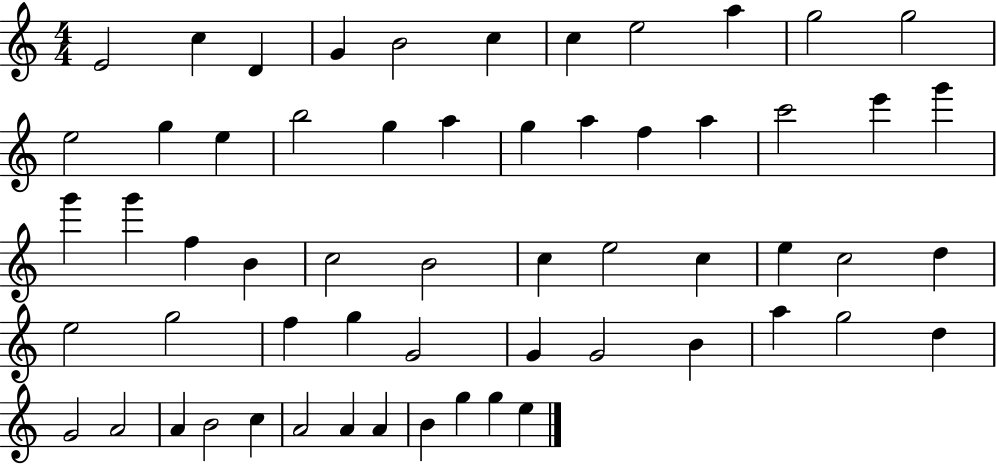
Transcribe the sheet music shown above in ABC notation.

X:1
T:
M:4/4
L:1/8
K:C
E4 c2 D2 | G2 B4 c2 | c2 e4 a2 | g4 g4 |
e4 g2 e2 | b4 g2 a2 | g2 a2 f2 a2 | c'4 e'2 g'2 |
g'2 g'2 f2 B2 | c4 B4 | c2 e4 c2 | e2 c4 d2 |
e4 g4 | f2 g2 G4 | G2 G4 B2 | a2 g4 d2 |
G4 A4 | A2 B4 c2 | A4 A2 A2 | B2 g2 g2 e2 |]